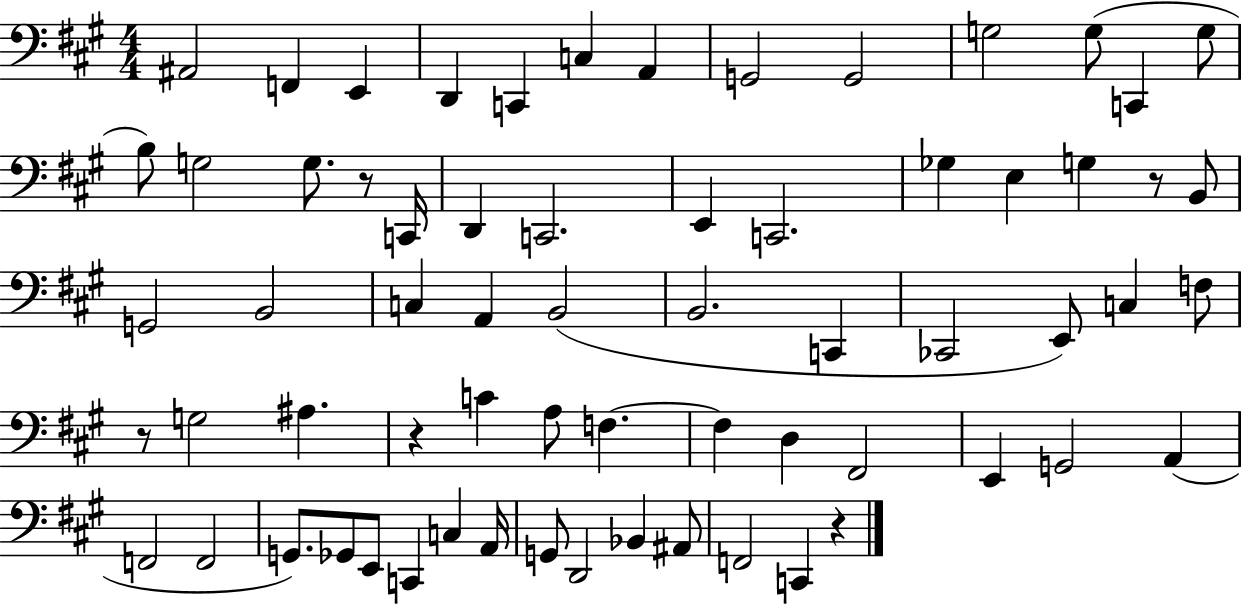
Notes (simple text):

A#2/h F2/q E2/q D2/q C2/q C3/q A2/q G2/h G2/h G3/h G3/e C2/q G3/e B3/e G3/h G3/e. R/e C2/s D2/q C2/h. E2/q C2/h. Gb3/q E3/q G3/q R/e B2/e G2/h B2/h C3/q A2/q B2/h B2/h. C2/q Cb2/h E2/e C3/q F3/e R/e G3/h A#3/q. R/q C4/q A3/e F3/q. F3/q D3/q F#2/h E2/q G2/h A2/q F2/h F2/h G2/e. Gb2/e E2/e C2/q C3/q A2/s G2/e D2/h Bb2/q A#2/e F2/h C2/q R/q